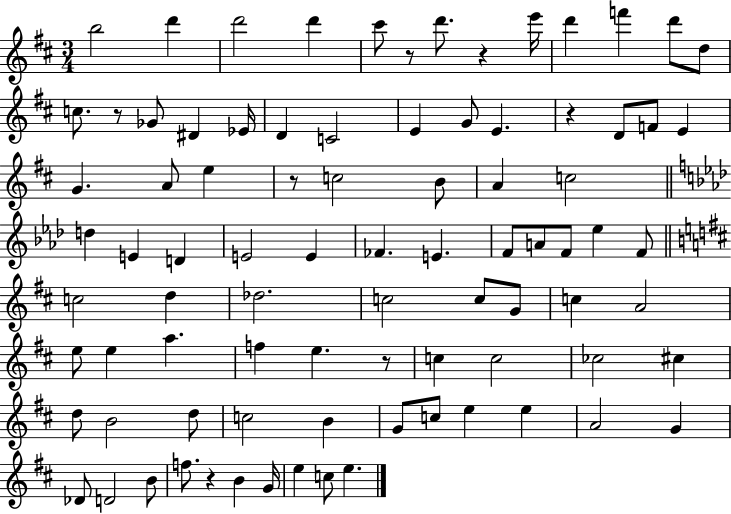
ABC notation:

X:1
T:
M:3/4
L:1/8
K:D
b4 d'2 | d'4 d'2 | c' z d'3/2 z2 e'/2 | d'2 =f'2 d' d |
=c3/2 z _G ^D2 _E/2 | D2 =C4 | E2 G E3 | z2 D =F E2 |
G3 A e2 | z =c4 B | A2 =c4 ||
K:Ab
=d2 =E2 =D2 | =E4 =E2 | _F3 =E3 | F =A F e2 F ||
K:D
=c4 d2 | _d6 | =c4 =c G | =c2 A4 |
e e2 a3 | =f2 e3 z | =c2 =c4 | _c4 ^c2 |
d B4 d | =c4 B2 | G =c e2 e2 | A4 G2 |
_D =D4 B | =f3/2 z2 B2 G/2 | e2 =c e3 |]